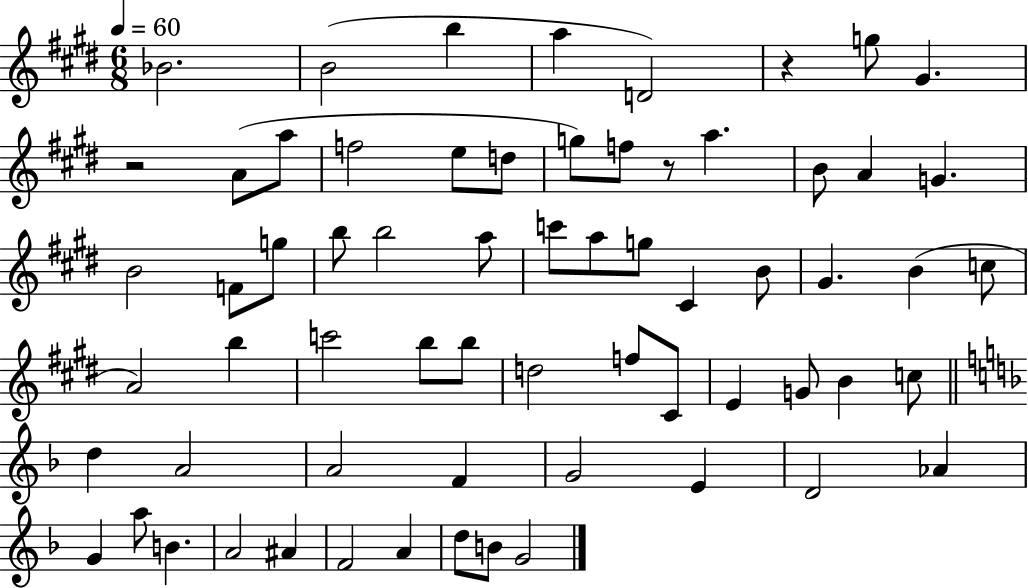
{
  \clef treble
  \numericTimeSignature
  \time 6/8
  \key e \major
  \tempo 4 = 60
  bes'2. | b'2( b''4 | a''4 d'2) | r4 g''8 gis'4. | \break r2 a'8( a''8 | f''2 e''8 d''8 | g''8) f''8 r8 a''4. | b'8 a'4 g'4. | \break b'2 f'8 g''8 | b''8 b''2 a''8 | c'''8 a''8 g''8 cis'4 b'8 | gis'4. b'4( c''8 | \break a'2) b''4 | c'''2 b''8 b''8 | d''2 f''8 cis'8 | e'4 g'8 b'4 c''8 | \break \bar "||" \break \key d \minor d''4 a'2 | a'2 f'4 | g'2 e'4 | d'2 aes'4 | \break g'4 a''8 b'4. | a'2 ais'4 | f'2 a'4 | d''8 b'8 g'2 | \break \bar "|."
}